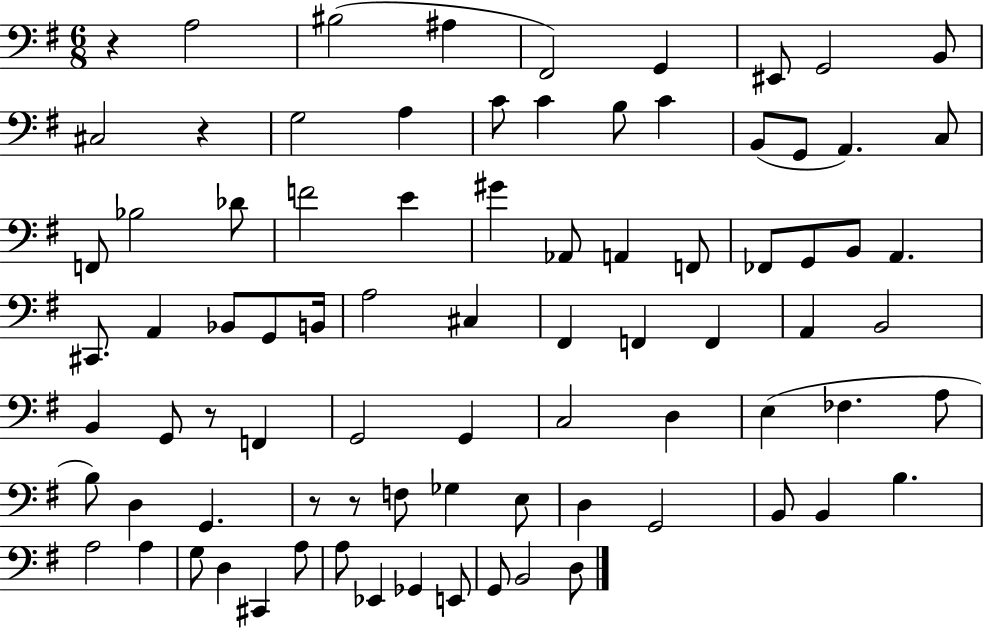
{
  \clef bass
  \numericTimeSignature
  \time 6/8
  \key g \major
  r4 a2 | bis2( ais4 | fis,2) g,4 | eis,8 g,2 b,8 | \break cis2 r4 | g2 a4 | c'8 c'4 b8 c'4 | b,8( g,8 a,4.) c8 | \break f,8 bes2 des'8 | f'2 e'4 | gis'4 aes,8 a,4 f,8 | fes,8 g,8 b,8 a,4. | \break cis,8. a,4 bes,8 g,8 b,16 | a2 cis4 | fis,4 f,4 f,4 | a,4 b,2 | \break b,4 g,8 r8 f,4 | g,2 g,4 | c2 d4 | e4( fes4. a8 | \break b8) d4 g,4. | r8 r8 f8 ges4 e8 | d4 g,2 | b,8 b,4 b4. | \break a2 a4 | g8 d4 cis,4 a8 | a8 ees,4 ges,4 e,8 | g,8 b,2 d8 | \break \bar "|."
}